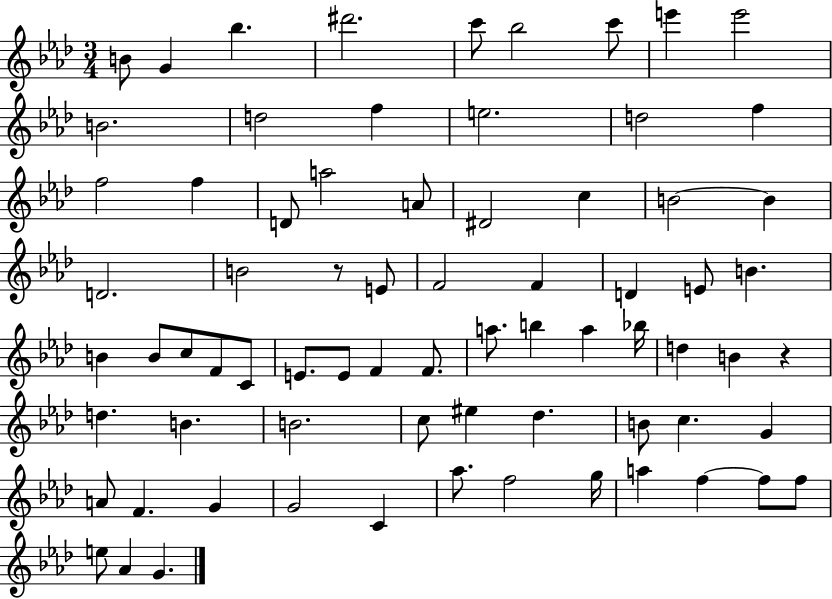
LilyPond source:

{
  \clef treble
  \numericTimeSignature
  \time 3/4
  \key aes \major
  b'8 g'4 bes''4. | dis'''2. | c'''8 bes''2 c'''8 | e'''4 e'''2 | \break b'2. | d''2 f''4 | e''2. | d''2 f''4 | \break f''2 f''4 | d'8 a''2 a'8 | dis'2 c''4 | b'2~ b'4 | \break d'2. | b'2 r8 e'8 | f'2 f'4 | d'4 e'8 b'4. | \break b'4 b'8 c''8 f'8 c'8 | e'8. e'8 f'4 f'8. | a''8. b''4 a''4 bes''16 | d''4 b'4 r4 | \break d''4. b'4. | b'2. | c''8 eis''4 des''4. | b'8 c''4. g'4 | \break a'8 f'4. g'4 | g'2 c'4 | aes''8. f''2 g''16 | a''4 f''4~ f''8 f''8 | \break e''8 aes'4 g'4. | \bar "|."
}